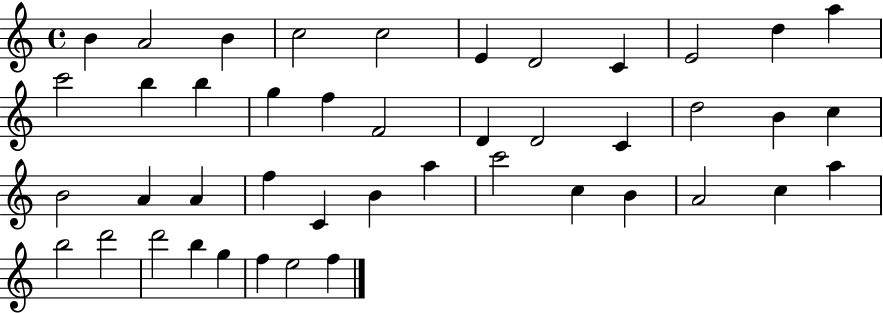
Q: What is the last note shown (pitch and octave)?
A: F5